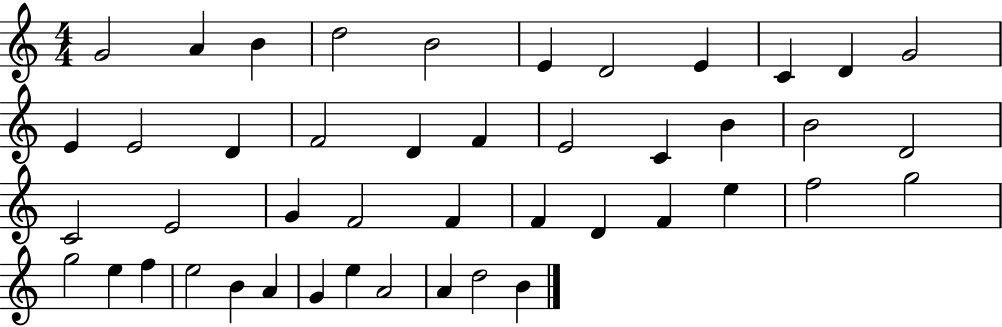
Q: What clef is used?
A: treble